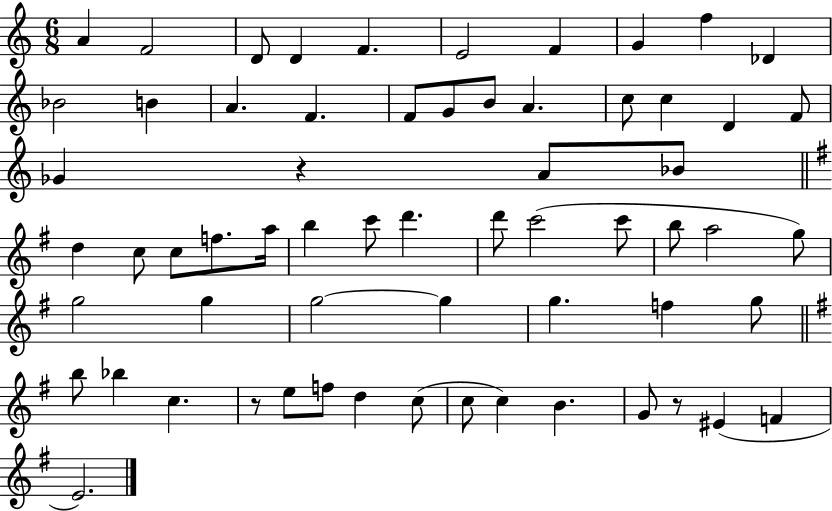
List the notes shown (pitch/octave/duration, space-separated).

A4/q F4/h D4/e D4/q F4/q. E4/h F4/q G4/q F5/q Db4/q Bb4/h B4/q A4/q. F4/q. F4/e G4/e B4/e A4/q. C5/e C5/q D4/q F4/e Gb4/q R/q A4/e Bb4/e D5/q C5/e C5/e F5/e. A5/s B5/q C6/e D6/q. D6/e C6/h C6/e B5/e A5/h G5/e G5/h G5/q G5/h G5/q G5/q. F5/q G5/e B5/e Bb5/q C5/q. R/e E5/e F5/e D5/q C5/e C5/e C5/q B4/q. G4/e R/e E#4/q F4/q E4/h.